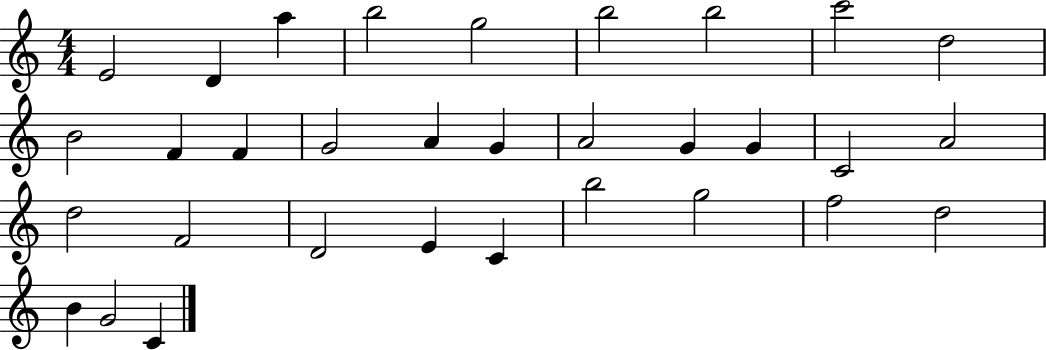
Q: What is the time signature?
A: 4/4